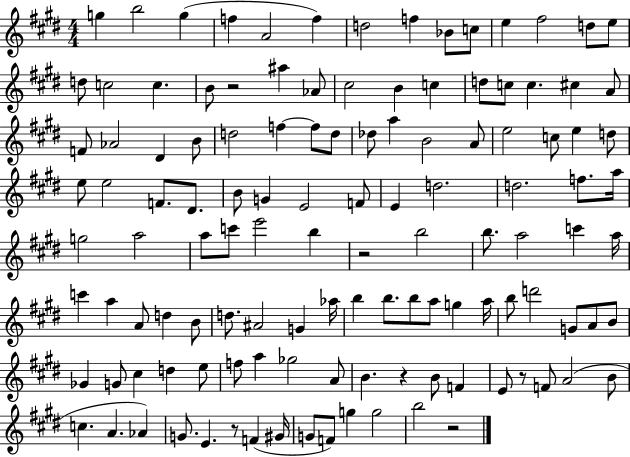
G5/q B5/h G5/q F5/q A4/h F5/q D5/h F5/q Bb4/e C5/e E5/q F#5/h D5/e E5/e D5/e C5/h C5/q. B4/e R/h A#5/q Ab4/e C#5/h B4/q C5/q D5/e C5/e C5/q. C#5/q A4/e F4/e Ab4/h D#4/q B4/e D5/h F5/q F5/e D5/e Db5/e A5/q B4/h A4/e E5/h C5/e E5/q D5/e E5/e E5/h F4/e. D#4/e. B4/e G4/q E4/h F4/e E4/q D5/h. D5/h. F5/e. A5/s G5/h A5/h A5/e C6/e E6/h B5/q R/h B5/h B5/e. A5/h C6/q A5/s C6/q A5/q A4/e D5/q B4/e D5/e. A#4/h G4/q Ab5/s B5/q B5/e. B5/e A5/e G5/q A5/s B5/e D6/h G4/e A4/e B4/e Gb4/q G4/e C#5/q D5/q E5/e F5/e A5/q Gb5/h A4/e B4/q. R/q B4/e F4/q E4/e R/e F4/e A4/h B4/e C5/q. A4/q. Ab4/q G4/e. E4/q. R/e F4/q G#4/s G4/e F4/e G5/q G5/h B5/h R/h